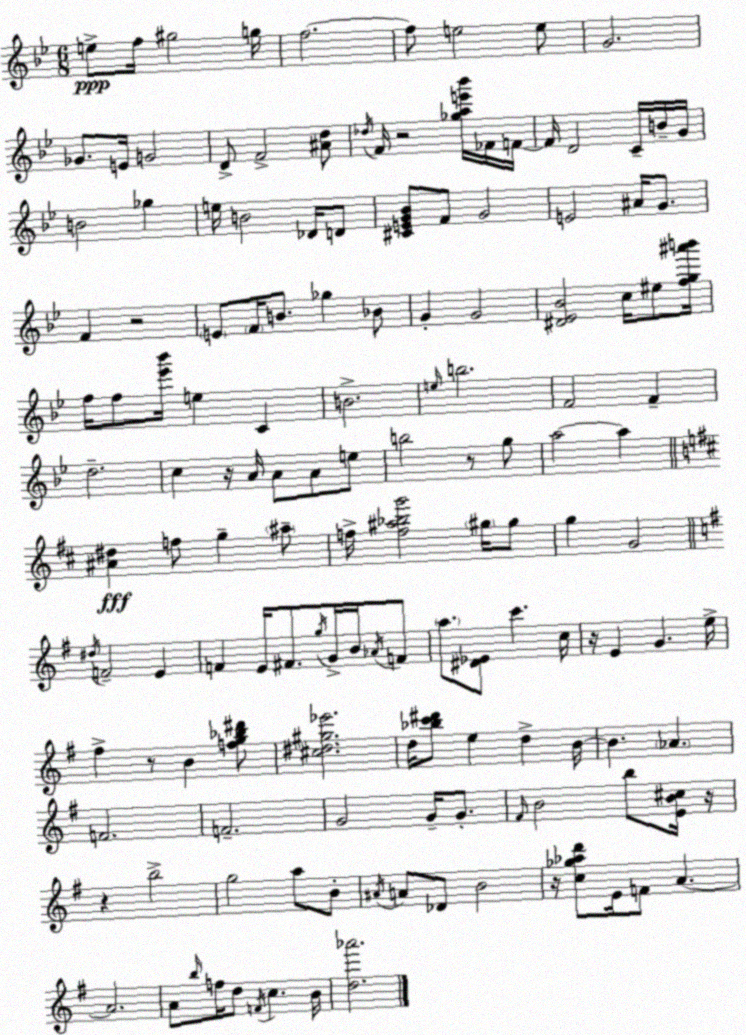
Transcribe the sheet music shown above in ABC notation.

X:1
T:
M:6/8
L:1/8
K:Gm
!ppp!!accent!=e f/2 ^g4 =g/2 | f6- | f =e4 =e | G6 |
_G3/2 =E/2 =G4 | !accent!D !accent!F4 [^Ad] | {/_d/2} F/2 z4 [_ga=e'b']/2 _F/2 =F/2- | F/2 D4 !tenuto!C/2 !tenuto!=B/2 G/2 |
=B4 _g2 | =e/2 =B4 _D/2 =D | [^C=EGB] F G4 | =E4 ^A/2 G3/2 |
F2 z4 | =E F/2 =B3/2 _g2 _B | .G2 G4 | [^DEB]4 c/2 ^e [fg^a'=b']/2 |
f/2 f [e'b']/2 =e2 C2 | !accent!=B6 | {=e/2} =b6 | F4 !tenuto!F2 |
!tenuto!d6 | c2 z/2 A/2 A A =e | =b4 z g | a4- a2 ||
K:Bm
!fff![^A^d]2 =f !tenuto!g2 !tenuto!^a | !accent!=f/2 [=f^a_bg']4 ^g/2 ^g | g2 G4 ||
K:Em
{/^d/2} !tenuto!=F4 E2 | =F2 E/2 ^F3/2 {/g/2} !accent!G/2 B/2 {/_A/2} =F | a3/2 [^D_E] c'3 c/2 | z/2 E2 G3 !accent!e/2 |
!accent!f2 z B2 [=fg_b^d'] | [^c^d^g_e']6 | d/2 [_bc'^d'] e2 !accent!=d2 =B/2- | B3 _A3 |
=F6 | !tenuto!=F6 | G4 !tenuto!G/2 .G3/2 | {F/2} B4 b [EB^c]/2 z/2 |
z2 !accent!b4 | g4 a .B | {/^A/2} =A _D B4 | z/2 [c_g_ad'] E/2 =F =A3- |
A6 | A {b/2} =f/2 d {/=F/2} c3 B/2 | [d_a']6 |]